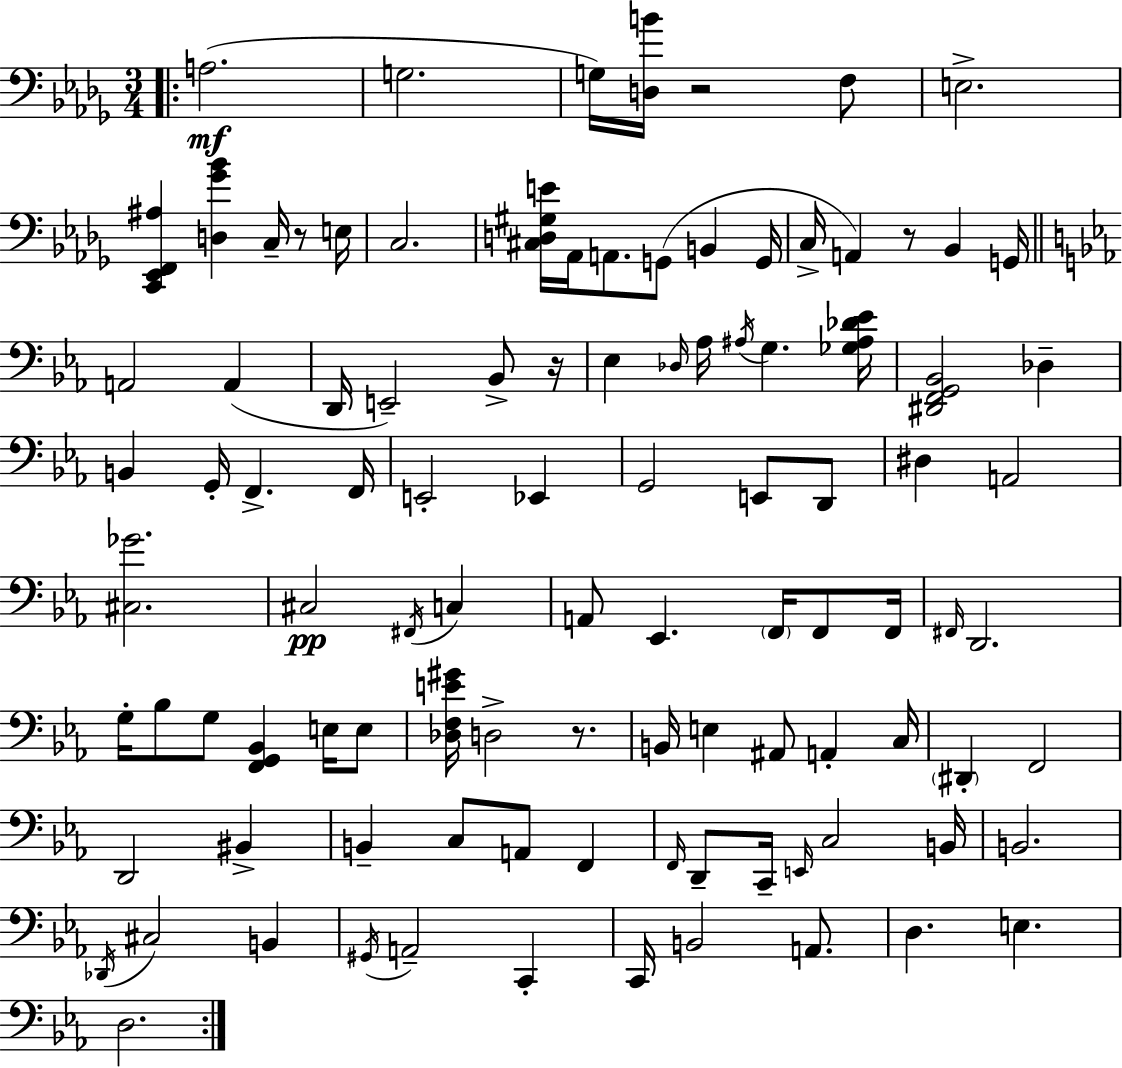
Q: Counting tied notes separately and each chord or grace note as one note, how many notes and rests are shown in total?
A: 101